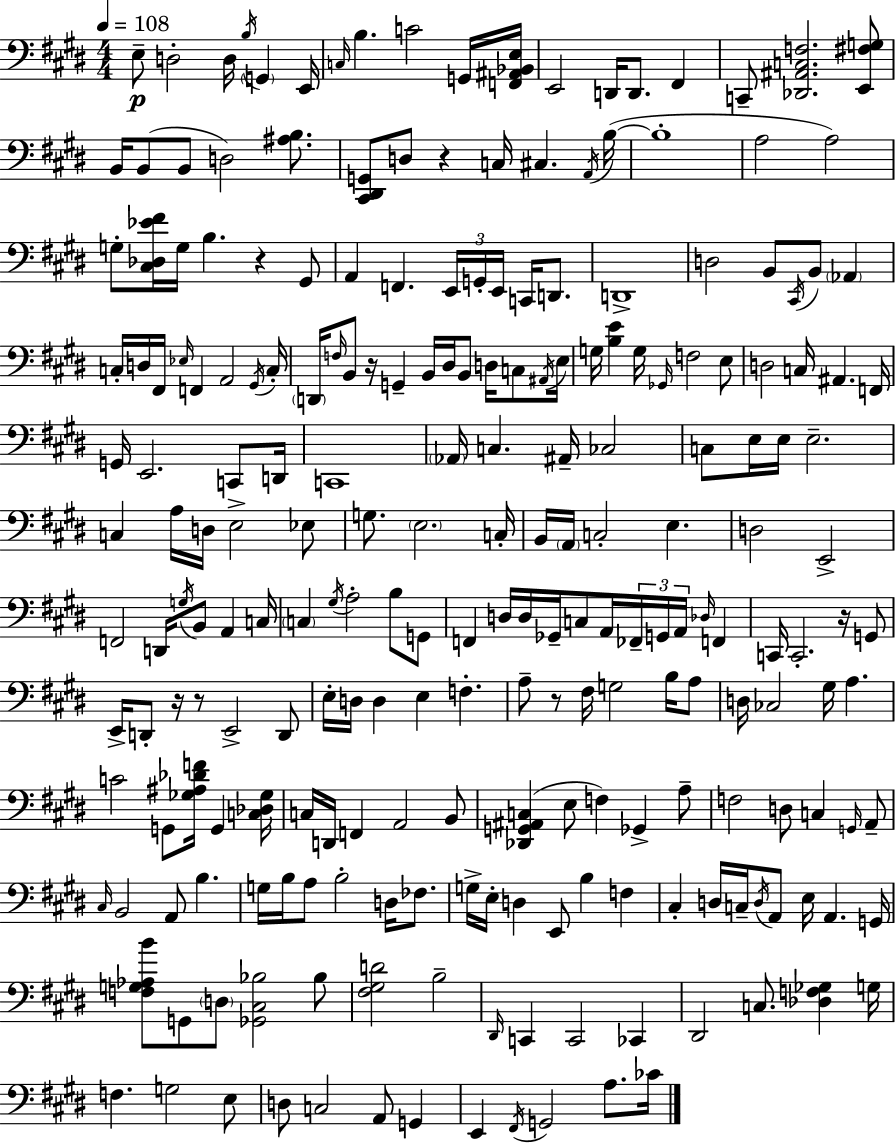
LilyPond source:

{
  \clef bass
  \numericTimeSignature
  \time 4/4
  \key e \major
  \tempo 4 = 108
  e8--\p d2-. d16 \acciaccatura { b16 } \parenthesize g,4 e,16 | \grace { c16 } b4. c'2 g,16 <f, ais, bes, e>16 | e,2 d,16 d,8. fis,4 | c,8-- <des, ais, c f>2. <e, fis g>8 | \break b,16 b,8( b,8 d2) <ais b>8. | <cis, dis, g,>8 d8 r4 c16 cis4. \acciaccatura { a,16 } b16~( | b1-. | a2 a2) | \break g8-. <cis des ees' fis'>16 g16 b4. r4 gis,8 | a,4 f,4. \tuplet 3/2 { e,16 g,16-. e,16 } c,16 d,8. | d,1-> | d2 b,8 \acciaccatura { cis,16 } b,8 \parenthesize aes,4 | \break c16-. d16 fis,16 \grace { ees16 } f,4 a,2 \acciaccatura { gis,16 } c16-. | \parenthesize d,16 \grace { f16 } b,8 r16 g,4-- b,16 dis16 b,8 d16 c8 \acciaccatura { ais,16 } e16 | g16 <b e'>4 g16 \grace { ges,16 } f2 e8 | d2 c16 ais,4. f,16 | \break g,16 e,2. c,8 d,16 | c,1 | \parenthesize aes,16 c4. ais,16-- ces2 | c8 e16 e16 e2.-- | \break c4 a16 d16 e2-> ees8 | g8. \parenthesize e2. c16-. | b,16 \parenthesize a,16 c2-. e4. | d2 e,2-> | \break f,2 d,16 \acciaccatura { g16 } b,8 a,4 c16 | \parenthesize c4 \acciaccatura { gis16 } a2-. b8 g,8 | f,4 d16 d16 ges,16-- c8 a,16 \tuplet 3/2 { fes,16-- g,16 a,16 } \grace { des16 } f,4 | c,16 c,2.-. r16 g,8 | \break e,16-> d,8-. r16 r8 e,2-> d,8 | e16-. d16 d4 e4 f4.-. | a8-- r8 fis16 g2 b16 a8 | d16 ces2 gis16 a4. | \break c'2 g,8 <ges ais des' f'>16 g,4 <c des ges>16 | c16 d,16 f,4 a,2 b,8 | <des, g, ais, c>4( e8 f4) ges,4-> a8-- | f2 d8 c4 \grace { g,16 } a,8-- | \break \grace { cis16 } b,2 a,8 b4. | g16 b16 a8 b2-. d16 fes8. | g16-> e16-. d4 e,8 b4 f4 | cis4-. d16 c16-- \acciaccatura { d16 } a,8 e16 a,4. g,16 | \break <f g aes b'>8 g,8 \parenthesize d8 <ges, cis bes>2 bes8 | <fis gis d'>2 b2-- | \grace { dis,16 } c,4 c,2 ces,4 | dis,2 c8. <des f ges>4 g16 | \break f4. g2 e8 | d8 c2 a,8 g,4 | e,4 \acciaccatura { fis,16 } g,2 a8. ces'16 | \bar "|."
}